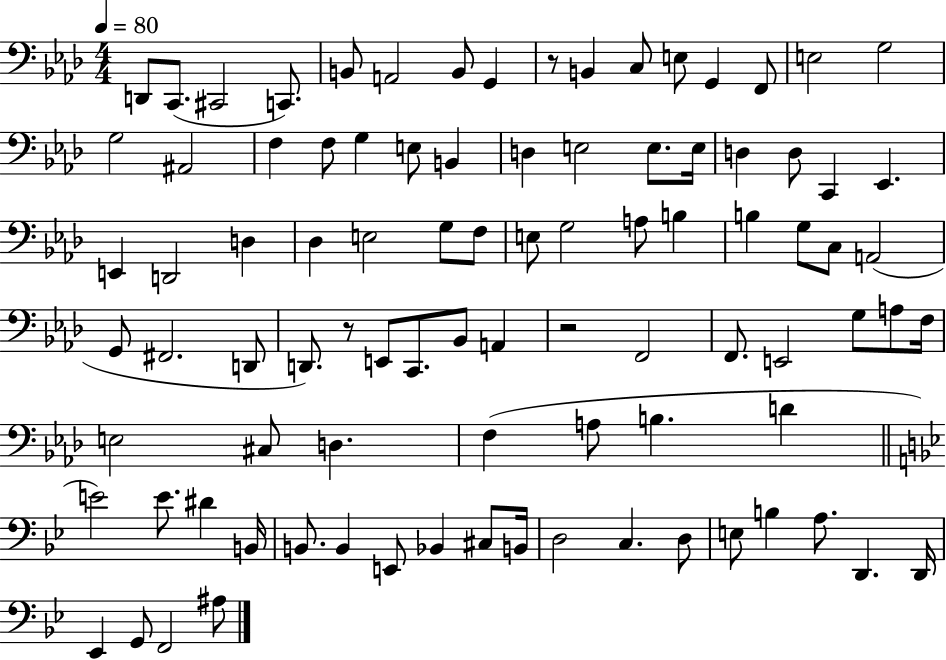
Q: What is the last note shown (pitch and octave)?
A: A#3